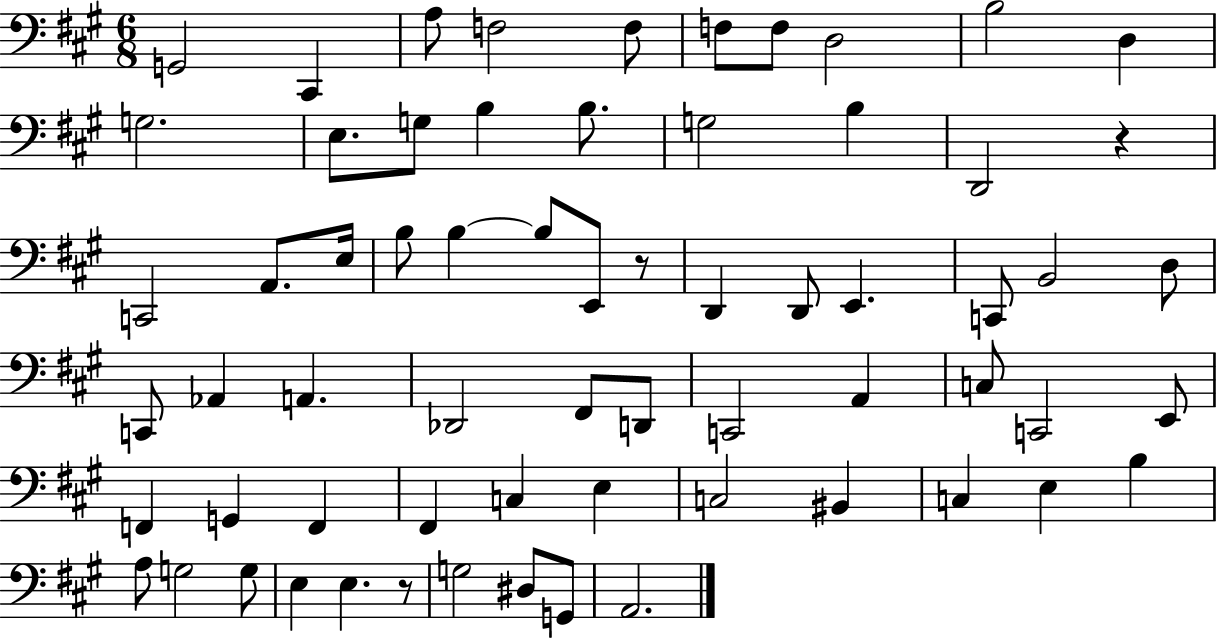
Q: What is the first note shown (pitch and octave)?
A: G2